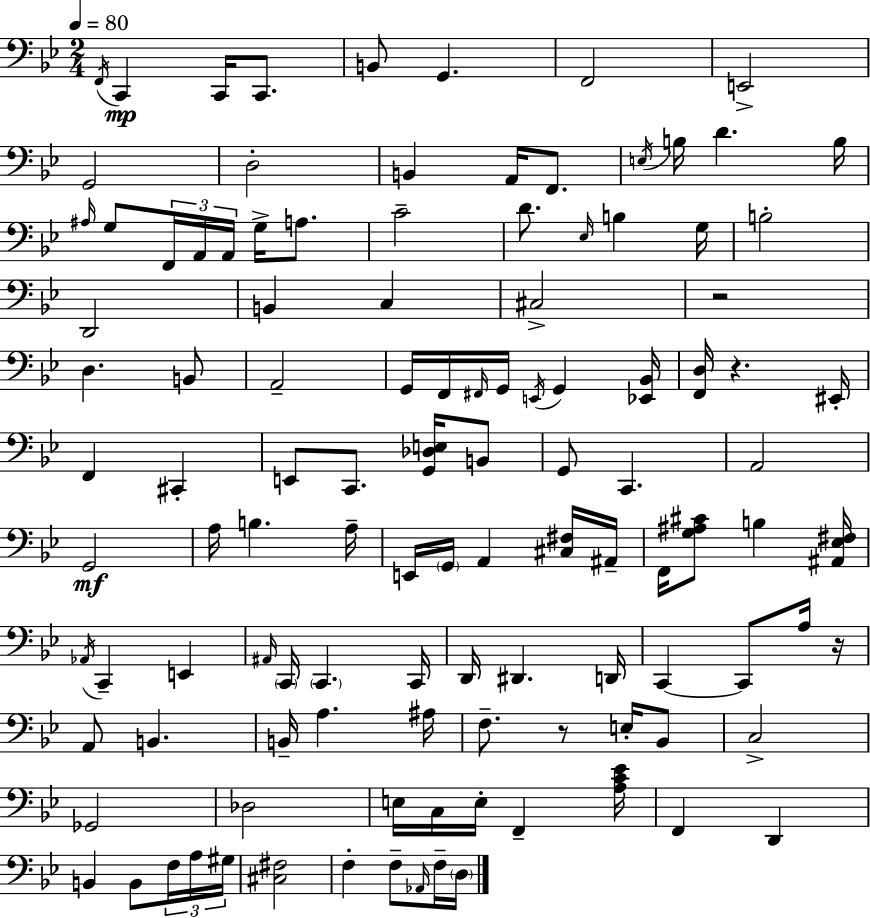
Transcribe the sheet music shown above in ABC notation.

X:1
T:
M:2/4
L:1/8
Q:1/4=80
K:Gm clef=bass
{/F,,/2} !mp!C,,2 C,,/2 C,,3/2 | =B,, G,,3 | F,,4 | !accent!=E,,4 |
G,,4 | .D,4 | =B,,2 A,,/2 F,,3/2 | {/=E,/2} =B,/2 D3 =B,/2 |
{^A,/2} G, (3F,,/2 =A,,/2 =A,,/2 !accent!G,/2 =A,3/2 | !tenuto!C4 | D3/2 {E,/2} =B,2 G,/2 | .=B,4 |
D,,4 | =B,,2 C,2 | !accent!^C,4 | z4 |
D,3 =B,, | !tenuto!A,,4 | G,,/2 F,,/2 {^F,,/2} G,,/2 {/=E,,/2} G,,2 [_E,,B,,]/2 | [F,,D,]/2 z3 .^E,,/2 |
F,,2 .^C,,2 | =E,, C,,3/2 [G,,_D,=E,]/2 =B,, | G,, C,,3 | A,,4 |
!mf!G,,4 | A,/2 =B,3 !tenuto!A,/2 | =E,,/2 G,,/2 A,,2 [^C,^F,]/2 !tenuto!^A,,/2 | F,,/2 [G,^A,^C] =B,2 [^A,,E,^F,]/2 |
{/_A,,/2} !tenuto!C,,2 =E,,2 | {^A,,/2} C,,/2 C,,3 C,,/2 | D,,/2 ^D,,3 =D,,/2 | C,,2- C,, A,/2 z/2 |
A,, =B,,3 | !tenuto!=B,,/2 A,3 ^A,/2 | !tenuto!F,3/2 z .=E,/2 B,, | !accent!C,4 |
_G,,4 | _D,4 | =E,/2 C,/2 .=E,/2 !tenuto!F,,2 [A,C_E]/2 | F,,2 D,,2 |
=B,,2 =B,, (3F,/2 A,/2 ^G,/2 | [^C,^F,]4 | .F,2 !tenuto!F, {_A,,/2} !tenuto!F,/2 D,/2 |]